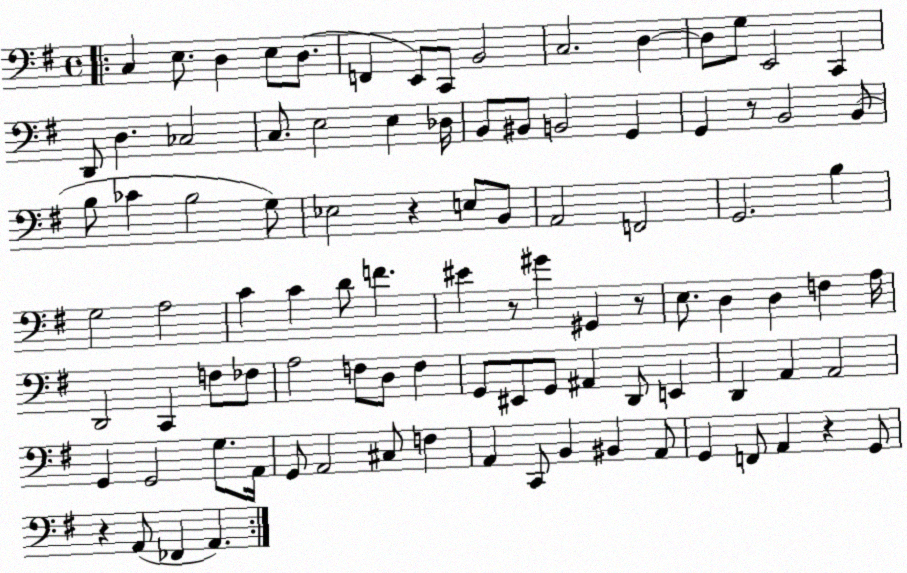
X:1
T:
M:C
L:1/8
K:G clef=bass
|: C,2 E,3/2 D,2 E, (D,3/2 | =F,,2 E,,) C,, B,,4 | C,6 D,2- | D, G, E,,4 C,,2 |
D,, D,3 _C,4 | C,3/2 E,4 E,2 _D,/2 | B,, ^B,, =B,,4 G,,2 | G,,2 z B,,4 (B,, |
B, _C2 B,4 G,) | _E,4 z2 =E, B,, | A,,4 =F,,4 | G,,6 B,2 |
G,4 A,4 | C2 C2 D =F3 | ^E2 z ^G2 ^G,,2 z | E,3/2 D,2 D,2 =F,2 A,/2 |
D,,4 C,,2 =F, _F, | A,4 =F, D, =F,2 | G,, ^E,, G,, ^A,,2 D,, =E,,2 | D,,2 A,,2 A,,4 |
G,,2 G,,4 G,3/2 A,,/2 | G,, A,,4 ^C, =F,2 | A,,2 C,, B,,2 ^B,,2 A,, | G,,2 =F,, A,,2 z2 G,, |
z2 (A,, _F,,2 A,,3) :|